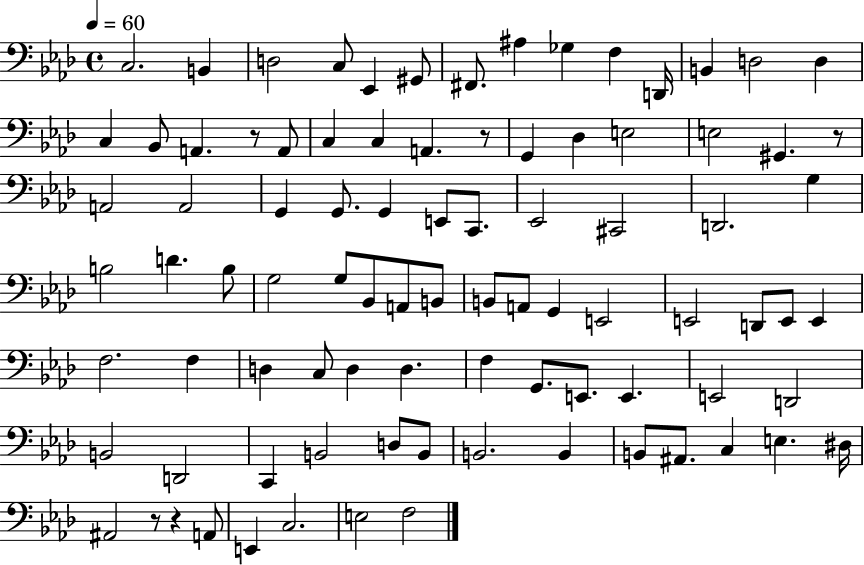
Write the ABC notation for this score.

X:1
T:
M:C
L:1/8
Q:1/4=60
K:Ab clef=bass
C,6 =B,,2 | =D,4 C, E,,2 ^G,, | ^F,,3/2 ^A,2 _G,2 =F,2 =D,,/2 | =B,,2 =D,4 =D,2 |
C,2 B,, =A,,3 z =A,, | C,2 C,2 =A,,3 z | G,,2 D,2 =E,4 | =E,4 ^G,,3 z |
=A,,4 =A,,4 | G,,2 G,,3/2 G,,2 =E,, C,,3/2 | E,,4 ^C,,4 | =D,,6 G,2 |
=B,4 =D3 =B, | G,4 G, B,, =A,, =B,, | =B,, =A,, G,,2 =E,,4 | =E,,4 =D,, =E,, =E,,2 |
F,6 F,2 | =D,2 C, =D,2 =D,3 | F,2 G,,3/2 =E,,3/2 =E,,3 | =E,,4 =D,,4 |
=B,,4 =D,,4 | C,,2 =B,,4 =D, =B,, | =B,,6 =B,,2 | =B,, ^A,,3/2 C,2 =E,3 ^D,/2 |
^A,,4 z z2 =A,, | =E,,2 C,6 | =E,4 F,4 |]